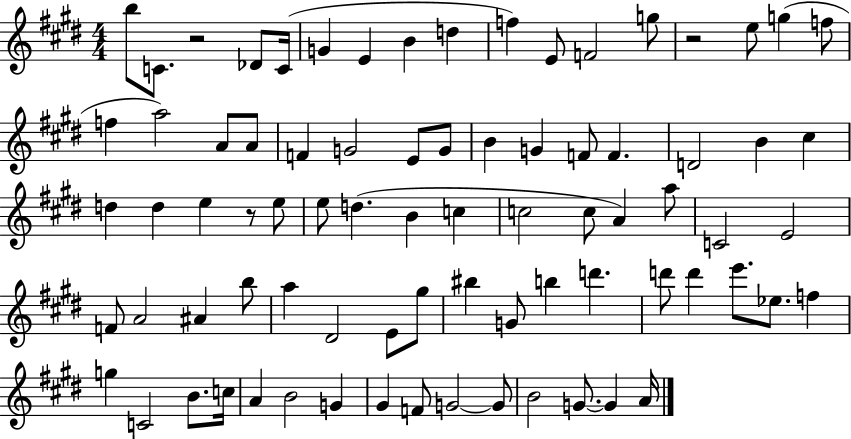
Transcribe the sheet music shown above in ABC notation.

X:1
T:
M:4/4
L:1/8
K:E
b =C3/2 z4 _D (=C/2 | =G2 E2 B2 =d2 | =f2) E =F4 =g | z4 e (=g2 =f |
=f2 a4) A A | =F2 =G4 E =G | B2 =G2 =F =F3 | =D4 B2 c2 |
=d2 =d2 e2 z e | e (=d3 B2 =c2 | =c4 =c A2) a | =C4 E4 |
=F A4 ^A2 b | a2 D4 E g | ^b2 =G =b2 =d'3 | =d' =d'2 e'3/2 _e3/2 =f2 |
=g2 =C4 B3/2 =c/2 | A2 B4 =G2 | G2 =F =G4- =G | B4 =G3/2- =G2 A/2 |]